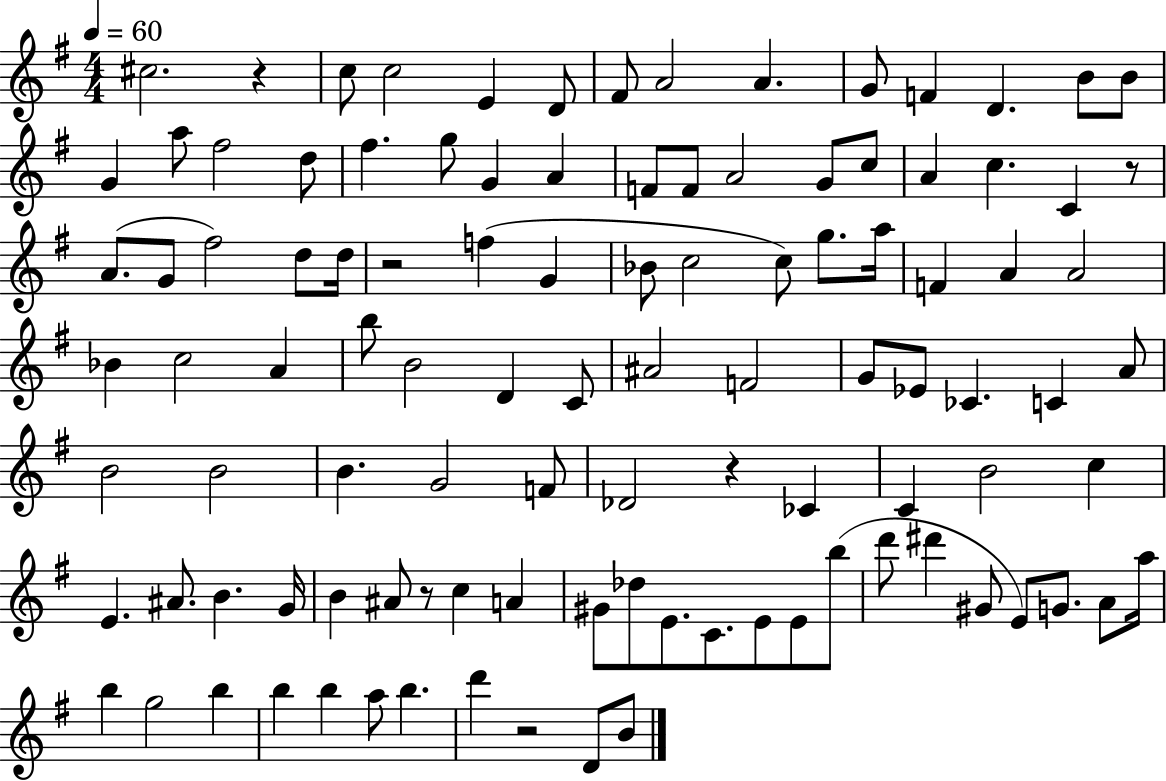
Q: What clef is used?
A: treble